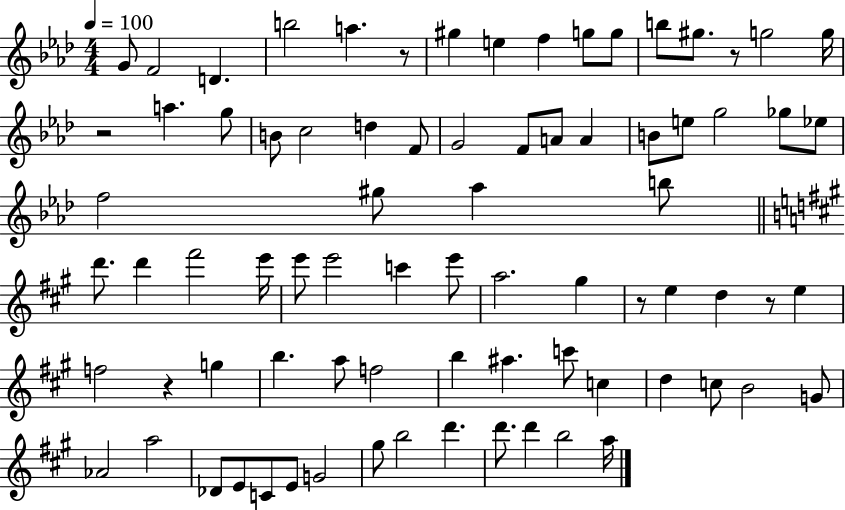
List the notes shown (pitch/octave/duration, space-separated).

G4/e F4/h D4/q. B5/h A5/q. R/e G#5/q E5/q F5/q G5/e G5/e B5/e G#5/e. R/e G5/h G5/s R/h A5/q. G5/e B4/e C5/h D5/q F4/e G4/h F4/e A4/e A4/q B4/e E5/e G5/h Gb5/e Eb5/e F5/h G#5/e Ab5/q B5/e D6/e. D6/q F#6/h E6/s E6/e E6/h C6/q E6/e A5/h. G#5/q R/e E5/q D5/q R/e E5/q F5/h R/q G5/q B5/q. A5/e F5/h B5/q A#5/q. C6/e C5/q D5/q C5/e B4/h G4/e Ab4/h A5/h Db4/e E4/e C4/e E4/e G4/h G#5/e B5/h D6/q. D6/e. D6/q B5/h A5/s